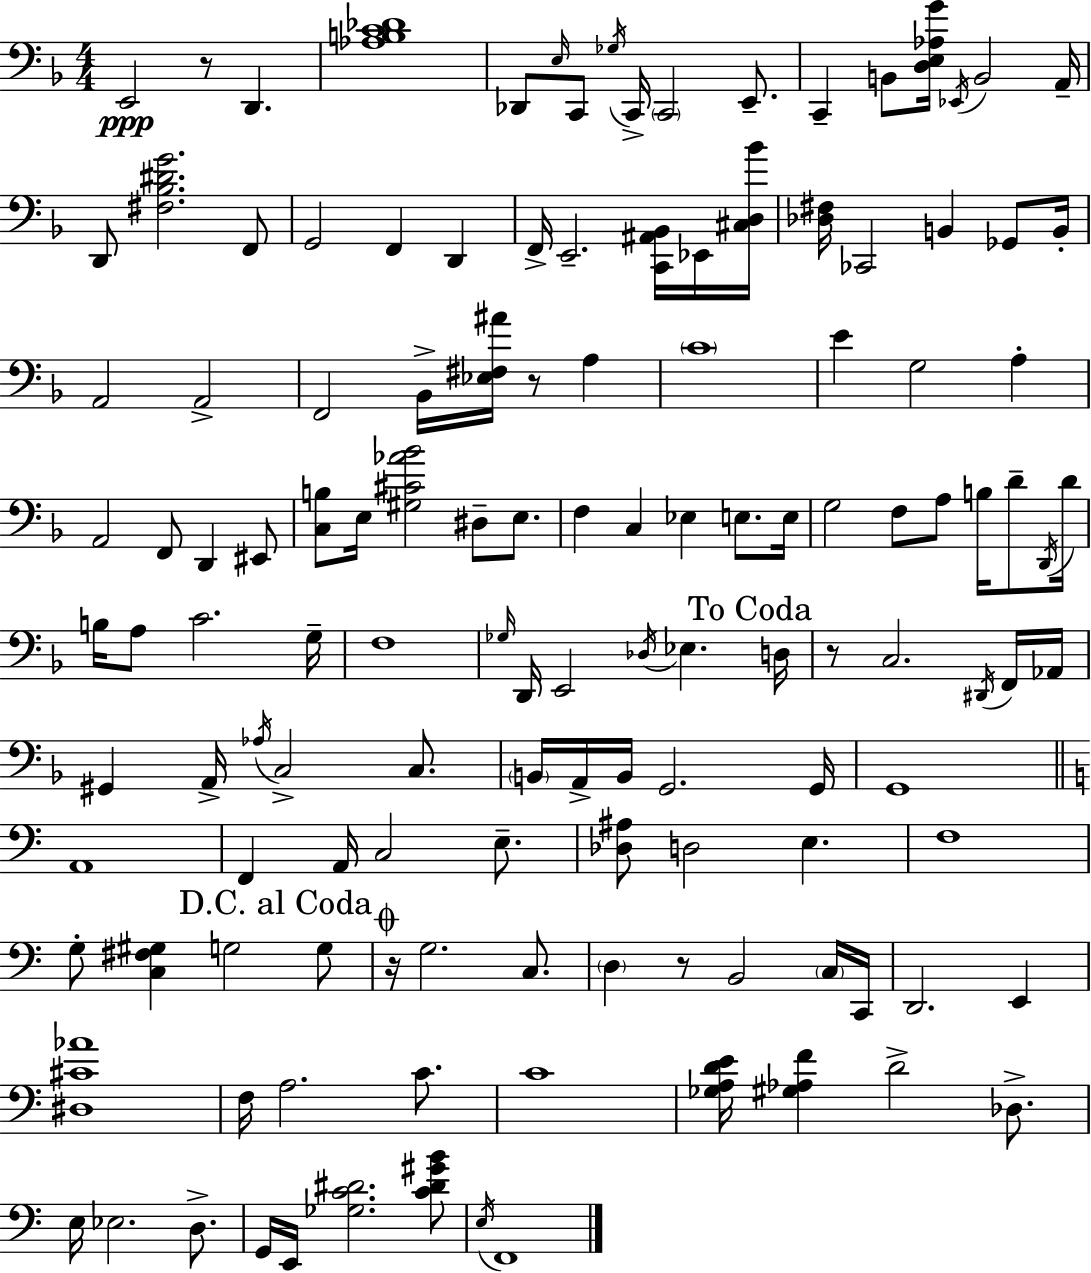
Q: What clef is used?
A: bass